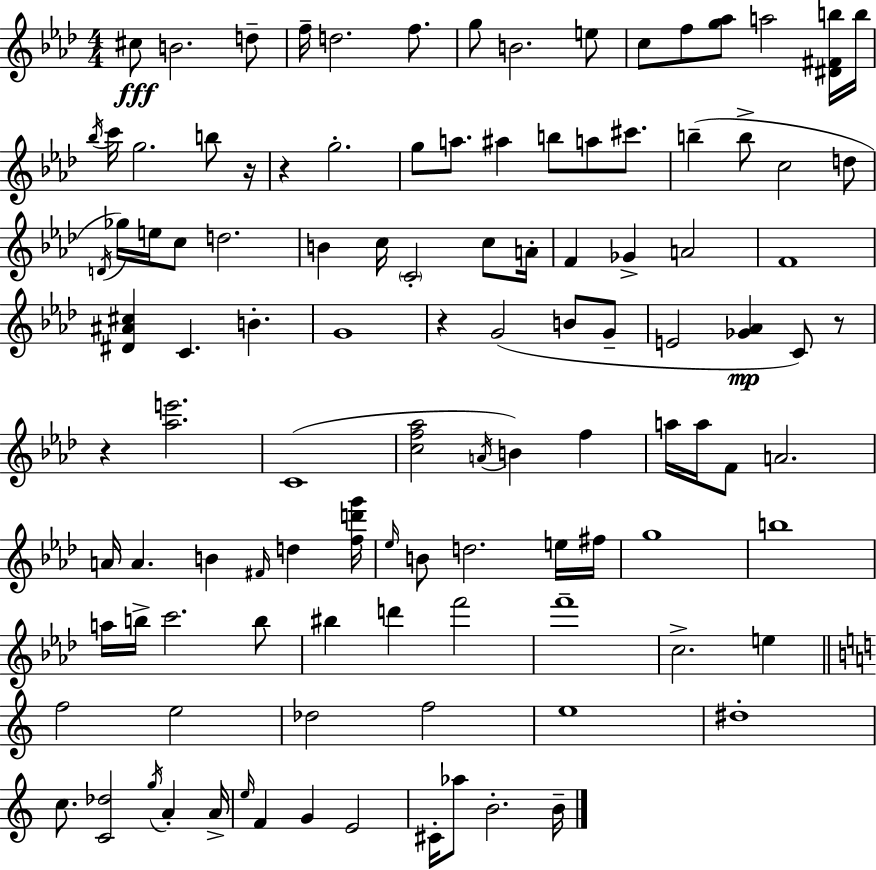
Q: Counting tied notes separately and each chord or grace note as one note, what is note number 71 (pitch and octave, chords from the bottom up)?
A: Eb5